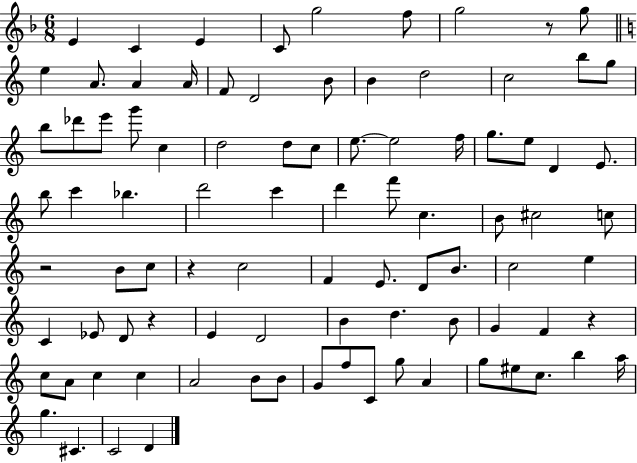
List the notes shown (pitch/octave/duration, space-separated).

E4/q C4/q E4/q C4/e G5/h F5/e G5/h R/e G5/e E5/q A4/e. A4/q A4/s F4/e D4/h B4/e B4/q D5/h C5/h B5/e G5/e B5/e Db6/e E6/e G6/e C5/q D5/h D5/e C5/e E5/e. E5/h F5/s G5/e. E5/e D4/q E4/e. B5/e C6/q Bb5/q. D6/h C6/q D6/q F6/e C5/q. B4/e C#5/h C5/e R/h B4/e C5/e R/q C5/h F4/q E4/e. D4/e B4/e. C5/h E5/q C4/q Eb4/e D4/e R/q E4/q D4/h B4/q D5/q. B4/e G4/q F4/q R/q C5/e A4/e C5/q C5/q A4/h B4/e B4/e G4/e F5/e C4/e G5/e A4/q G5/e E#5/e C5/e. B5/q A5/s G5/q. C#4/q. C4/h D4/q